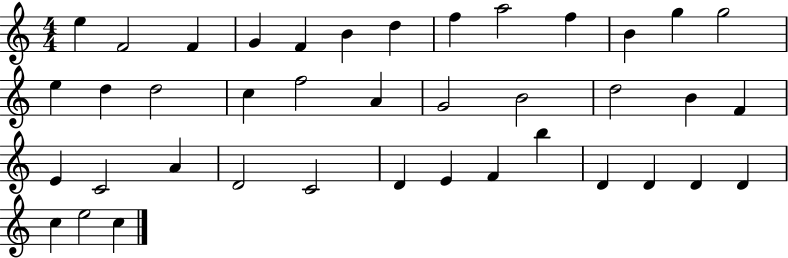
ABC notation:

X:1
T:
M:4/4
L:1/8
K:C
e2 F4 F2 | G2 F2 B2 d2 | f2 a4 f2 | B2 g2 g4 |
e2 d2 d4 | c2 f4 A2 | G4 B4 | d4 B2 F2 |
E2 C4 A2 | D4 C4 | D2 E2 F2 b2 | D2 D2 D2 D2 |
c2 e4 c2 |]